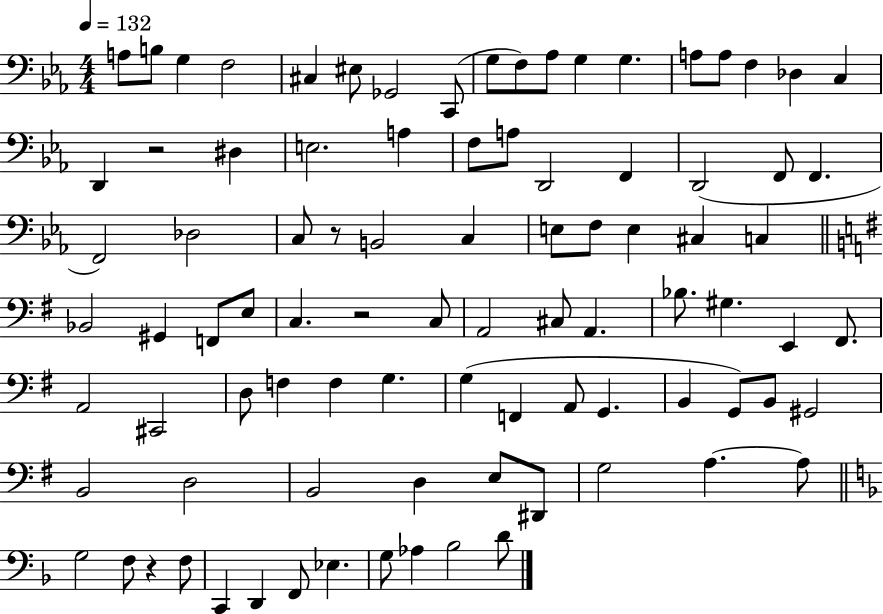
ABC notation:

X:1
T:
M:4/4
L:1/8
Q:1/4=132
K:Eb clef=bass
=A, =B, G,2 F,4 | ^C,2 ^E, _G,,4 (=C,, | G, F,) A, G,2 G,3 | =A, =A, F,2 _D,2 C,2 |
D,,2 z4 ^D,2 | =E,6 =A,2 | F, =A, D,,4 F,,2 | (D,,4 F,, F,,3 |
F,,4) _D,4 | C, z =B,,4 C,2 | =E, F, =E,2 ^C,2 =C,2 ||
K:G clef=bass
_B,,4 ^G,,2 =F,, E, | C,3 z4 C, | A,,4 ^C, A,,3 | _B,3/2 ^G,3 E,,2 F,,3/2 |
A,,4 ^C,,4 | D, =F,2 =F,2 G,3 | (G,2 =F,,2 A,, G,,3 | B,,2 G,,) B,, ^G,,4 |
B,,4 D,4 | B,,4 D,2 E, ^D,, | G,4 A,3- A, ||
K:F clef=bass
G,4 F, z2 F, | C,,2 D,,2 F,, _E,3 | G, _A,2 B,4 D |]